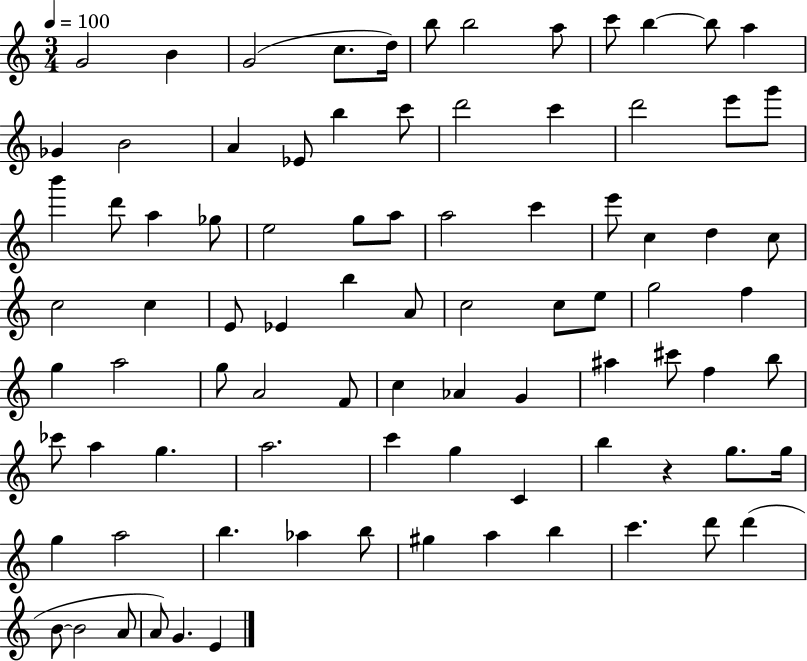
{
  \clef treble
  \numericTimeSignature
  \time 3/4
  \key c \major
  \tempo 4 = 100
  g'2 b'4 | g'2( c''8. d''16) | b''8 b''2 a''8 | c'''8 b''4~ b''8 a''4 | \break ges'4 b'2 | a'4 ees'8 b''4 c'''8 | d'''2 c'''4 | d'''2 e'''8 g'''8 | \break b'''4 d'''8 a''4 ges''8 | e''2 g''8 a''8 | a''2 c'''4 | e'''8 c''4 d''4 c''8 | \break c''2 c''4 | e'8 ees'4 b''4 a'8 | c''2 c''8 e''8 | g''2 f''4 | \break g''4 a''2 | g''8 a'2 f'8 | c''4 aes'4 g'4 | ais''4 cis'''8 f''4 b''8 | \break ces'''8 a''4 g''4. | a''2. | c'''4 g''4 c'4 | b''4 r4 g''8. g''16 | \break g''4 a''2 | b''4. aes''4 b''8 | gis''4 a''4 b''4 | c'''4. d'''8 d'''4( | \break b'8~ b'2 a'8 | a'8) g'4. e'4 | \bar "|."
}